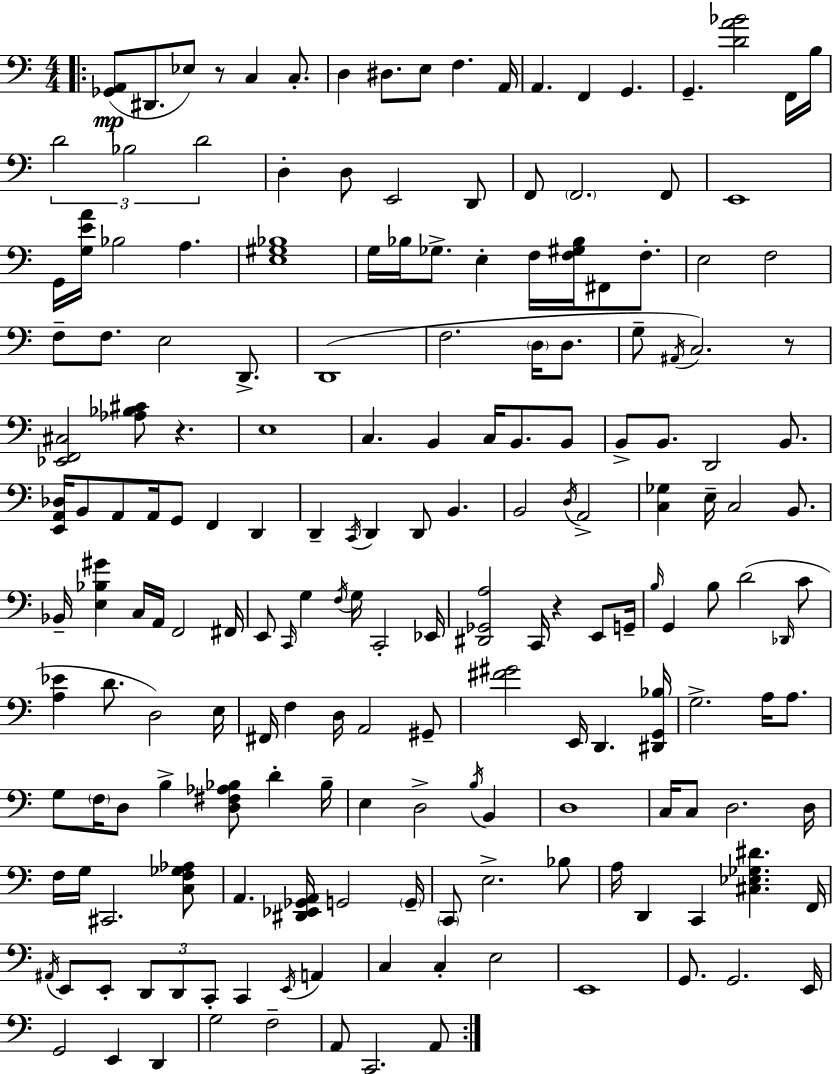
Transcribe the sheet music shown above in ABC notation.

X:1
T:
M:4/4
L:1/8
K:Am clef=bass
|: (!mp![_G,,A,,] ^D,,3/2 _E,) z C,2 .C,3/2 | D,2 ^D,3/2 E, F,3 A,,/2 | A,,3 F,,2 G,,3 | !tenuto!G,,3 [DA_B]4 F,,/2 =B,/2 |
(3D4 _B,4 D4 | .D,2 D, E,,4 D,, | F,, F,,6 F,, | E,,8 |
G,,/2 [G,EA]/2 _B,4 A,3 | [E,^G,_B,]8 | G,/2 _B,/2 !accent!_G,3/2 .E,2 F,/2 [F,^G,_B,]/2 ^F,, .=F,3/2 | E,4 F,4 |
!tenuto!F, F,3/2 E,4 !accent!D,,3/2 | (D,,8 | F,6 D,/2 D,3/2 | !tenuto!G, {/^A,,/2} C,6) z |
[_E,,F,,^C,]4 [_A,_B,^C] z3 | E,8 | C,3 B,,2 C,/2 B,,3/2 B,, | !accent!B,, B,,3/2 D,,4 B,,3/2 |
[E,,A,,_D,]/2 B,, A,, A,,/2 G,, F,,2 =D,,2 | !tenuto!D,,2 {/C,,/2} D,,2 D,, B,,3 | B,,4 {/D,/2} !accent!A,,4 | [C,_G,]2 !tenuto!E,/2 C,4 B,,3/2 |
!tenuto!_B,,/2 [E,_B,^G]2 C,/2 A,,/2 F,,4 ^F,,/2 | E,, {C,,/2} G,2 {/F,/2} G,/2 .C,,4 _E,,/2 | [^D,,_G,,A,]4 C,,/2 z2 E,, !tenuto!=G,,/2 | {B,/2} G,,2 B, (D4 {_D,,/2} C |
[A,_E]2 D3/2 D,4) =E,/2 | ^F,,/2 =F,2 D,/2 A,,4 !tenuto!^G,, | [^F^G]4 E,,/2 D,,3 [^D,,=G,,_B,]/2 | !accent!G,6 A,/2 A,3/2 |
G, F,/2 D, !accent!B,2 [D,^F,_A,_B,] .D2 !tenuto!_B,/2 | E,2 !accent!D,4 {/B,/2} B,,2 | D,8 | C,/2 C, D,6 D,/2 |
F,/2 G,/2 ^C,,6 [=C,F,_G,_A,] | A,,3 [^D,,_E,,_G,,A,,]/2 =G,,4 !tenuto!=G,,/2 | C,, !accent!E,6 _B, | A,/2 D,,2 C,,2 [^C,_E,_G,^D]3 F,,/2 |
{/^A,,/2} E,, .E,, (3D,, D,, .C,, C,,2 {/E,,/2} =A,,2 | C,2 .C,2 E,4 | E,,8 | G,,3/2 G,,6 E,,/2 |
G,,4 E,,2 D,,2 | G,4 !tenuto!F,4 | A,, C,,6 A,, :|